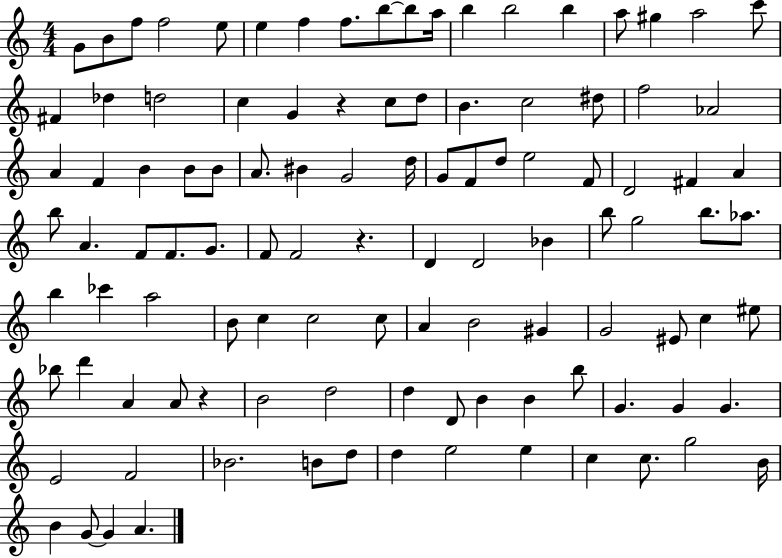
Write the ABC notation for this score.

X:1
T:
M:4/4
L:1/8
K:C
G B f f4 e | e2 f2 f3/2 b- b a/2 | b2 b4 b2 | a ^g2 a4 c' |
^F2 _d2 =d4 | c2 G2 z2 c d | B3 c4 ^d | f4 _A4 |
A2 F2 B2 B B | A3/2 ^B2 G4 d/2 | G F d e4 F | D4 ^F2 A2 |
b A3 F F3/2 G3/2 | F F4 z3 | D2 D4 _B2 | b g4 b3/2 _a3/2 |
b2 _c'2 a4 | B c2 c4 c | A2 B4 ^G2 | G4 ^E c2 ^e |
_b d'2 A2 A z2 | B4 d4 | d2 D B2 B2 b | G3 G2 G3 |
E4 F4 | _B6 =B d | d2 e4 e2 | c2 c3/2 g4 B/2 |
B2 G- G2 A3 |]